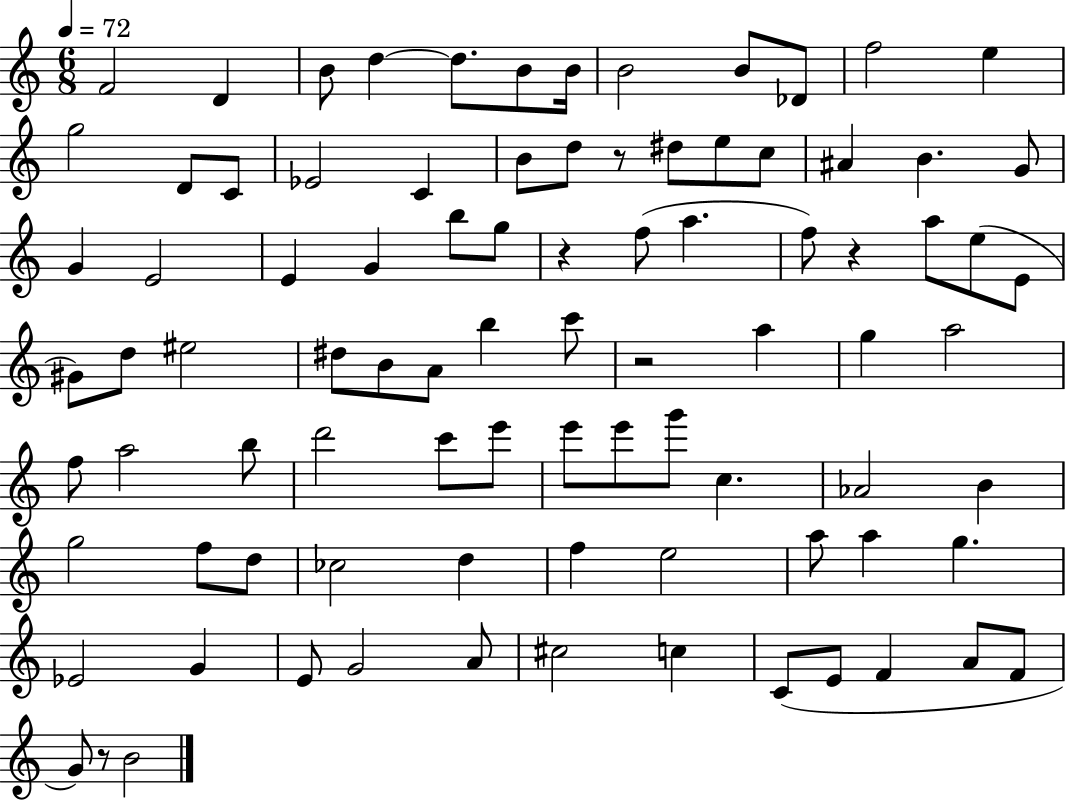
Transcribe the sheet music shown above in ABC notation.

X:1
T:
M:6/8
L:1/8
Q:1/4=72
K:C
F4 D2 | B d2- d3/2 B B/2 | B4 B _D | f4 e2 |
g4 D C | _E4 C2 | B d z ^d e c | ^A2 B3 G |
G2 E4 | E2 G2 b g | z2 (f a3 | f) z2 a (e E |
^G) d ^e4 | ^d B A b2 c' | z4 a2 | g2 a4 |
f a4 b | d'4 c' e' | e' e' g' c3 | _A4 B2 |
g4 f d | _c4 d2 | f2 e4 | a a2 g3 |
_E4 G2 | E G4 A | ^c4 =c2 | (C E F2 A F |
G) z B4 |]